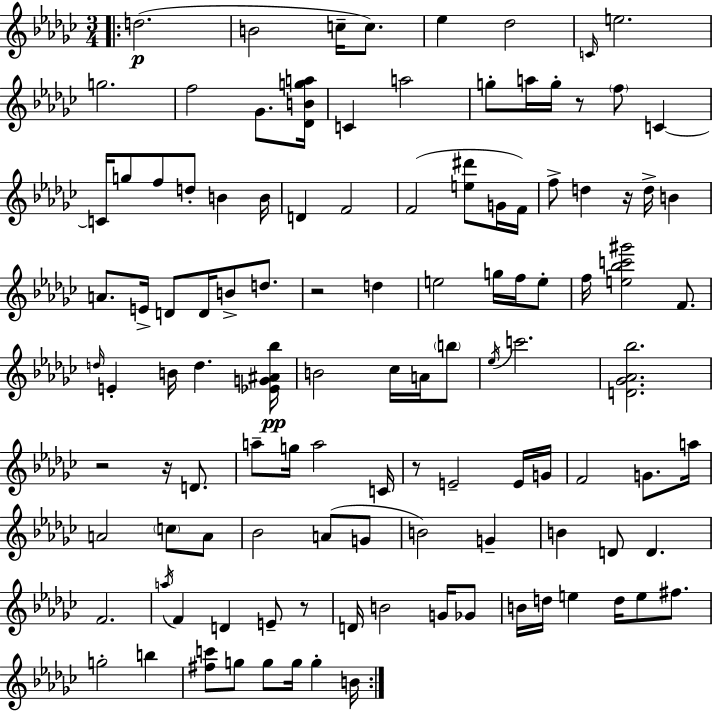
D5/h. B4/h C5/s C5/e. Eb5/q Db5/h {C4/s} E5/h. G5/h. F5/h Gb4/e. [Db4,B4,G5,A5]/s C4/q A5/h G5/e A5/s G5/s R/e F5/e C4/q C4/s G5/e F5/e D5/e B4/q B4/s D4/q F4/h F4/h [E5,D#6]/e G4/s F4/s F5/e D5/q R/s D5/s B4/q A4/e. E4/s D4/e D4/s B4/e D5/e. R/h D5/q E5/h G5/s F5/s E5/e F5/s [E5,Bb5,C6,G#6]/h F4/e. {D5/s} E4/q B4/s D5/q. [Eb4,G4,A#4,Bb5]/s B4/h Cb5/s A4/s B5/e {Eb5/s} C6/h. [D4,Gb4,Ab4,Bb5]/h. R/h R/s D4/e. A5/e G5/s A5/h C4/s R/e E4/h E4/s G4/s F4/h G4/e. A5/s A4/h C5/e A4/e Bb4/h A4/e G4/e B4/h G4/q B4/q D4/e D4/q. F4/h. {A5/s} F4/q D4/q E4/e R/e D4/s B4/h G4/s Gb4/e B4/s D5/s E5/q D5/s E5/e F#5/e. G5/h B5/q [F#5,C6]/e G5/e G5/e G5/s G5/q B4/s